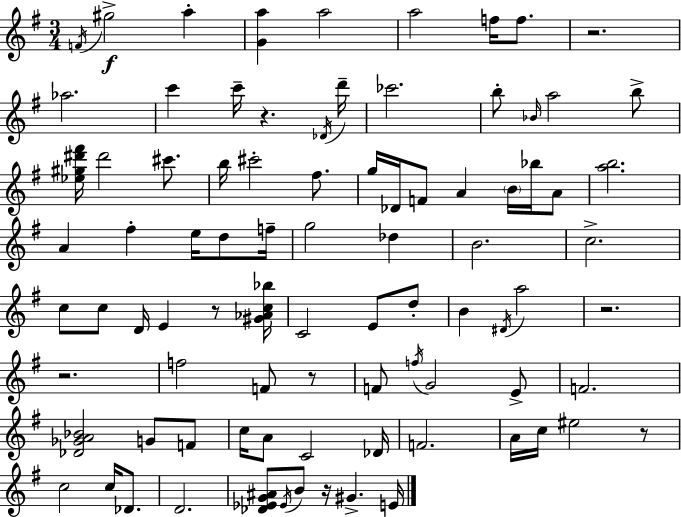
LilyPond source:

{
  \clef treble
  \numericTimeSignature
  \time 3/4
  \key e \minor
  \acciaccatura { f'16 }\f gis''2-> a''4-. | <g' a''>4 a''2 | a''2 f''16 f''8. | r2. | \break aes''2. | c'''4 c'''16-- r4. \acciaccatura { des'16 } d'''16-- | ces'''2. | b''8-. \grace { bes'16 } a''2 b''8-> | \break <ees'' gis'' dis''' fis'''>16 dis'''2 cis'''8. | b''16 cis'''2-. fis''8. | g''16 des'16 f'8 a'4 \parenthesize b'16 bes''16 a'8 | <a'' b''>2. | \break a'4 fis''4-. e''16 d''8 f''16-- | g''2 des''4 | b'2. | c''2.-> | \break c''8 c''8 d'16 e'4 r8 <gis' aes' c'' bes''>16 | c'2 e'8 d''8-. | b'4 \acciaccatura { dis'16 } a''2 | r2. | \break r2. | f''2 f'8 r8 | f'8 \acciaccatura { f''16 } g'2 e'8-> | f'2. | \break <des' ges' a' bes'>2 g'8 f'8 | c''16 a'8 c'2 des'16 | f'2. | a'16 c''16 eis''2 r8 | \break c''2 c''16 des'8. | d'2. | <des' ees' g' ais'>8 \acciaccatura { ees'16 } b'8 r16 gis'4.-> e'16 | \bar "|."
}